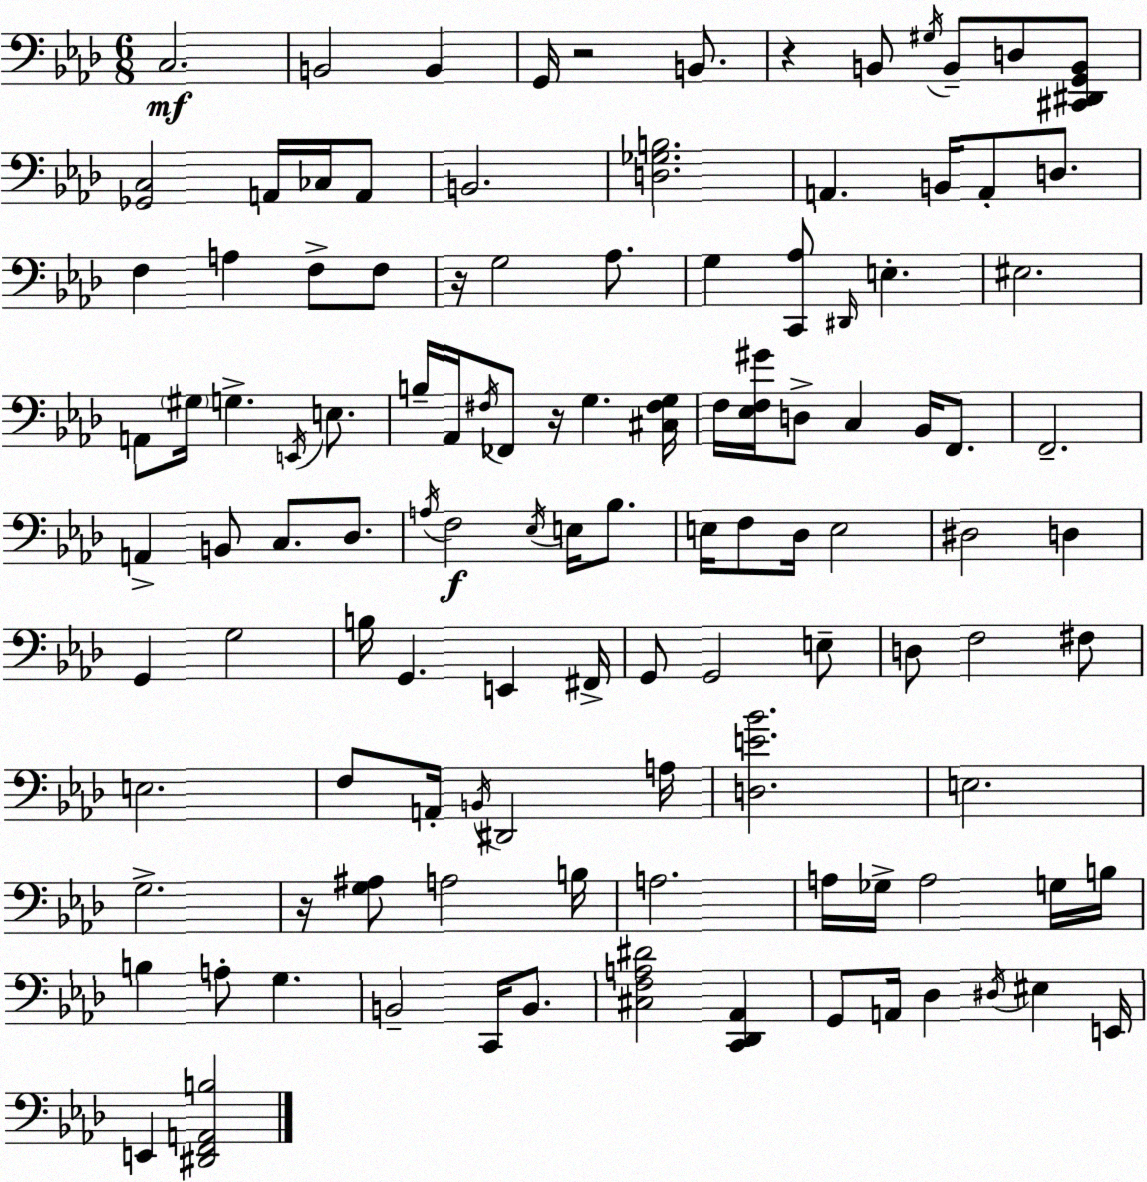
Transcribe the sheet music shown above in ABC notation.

X:1
T:
M:6/8
L:1/8
K:Ab clef=bass
!mf!C,6 | =B,,4 =B,,2 | G,,/2 z4 =B,,3/2 | z2 =B,, {/^G,/2} !tenuto!=B,, =D, [^C,,^D,,=G,,=B,,] |
[_G,,C,]4 =A,,/2 _C,/2 =A,, | =B,,6 | [=D,_G,=B,]6 | =A,,3 =B,,/2 .=A,, =D,3/2 |
F,2 =A,2 !accent!F, F, | z/2 G,4 A,3/2 | G,2 [C,,A,] {^D,,/2} .=E,3 | ^E,6 |
=A,, ^G,/2 !accent!=G,3 {/=E,,/2} =E,3/2 | !tenuto!=B,/2 A,,/2 {/^F,/2} _F,, z/2 G,3 [^C,^F,G,]/2 | F,/2 [E,F,^G]/2 !accent!=D, C,2 B,,/2 F,,3/2 | !tenuto!F,,6 |
!accent!=A,,2 =B,, C,3/2 D,3/2 | {/=A,/2} !f!F,4 {/E,/2} =E,/2 B,3/2 | =E,/2 F, D,/2 =E,4 | ^D,4 =D,2 |
G,,2 G,4 | =B,/2 G,,3 =E,,2 !accent!^F,,/2 | G,, G,,4 !tenuto!=E, | =D, F,4 ^F, |
=E,6 | F, .=A,,/2 {/=B,,/2} ^D,,4 =A,/2 | [=D,=EB]6 | =E,6 |
!accent!G,6 | z/2 [G,^A,] =A,4 =B,/2 | =A,6 | =A,/2 !accent!_G,/2 =A,4 =G,/2 =B,/2 |
=B,2 .=A, G,3 | !tenuto!=B,,4 C,,/2 =B,,3/2 | [^C,F,=A,^D]4 [=C,,_D,,_A,,]2 | G,, =A,,/2 D,2 {/^D,/2} ^E,2 =E,,/2 |
=E,,2 [^D,,F,,=A,,=B,]4 |]